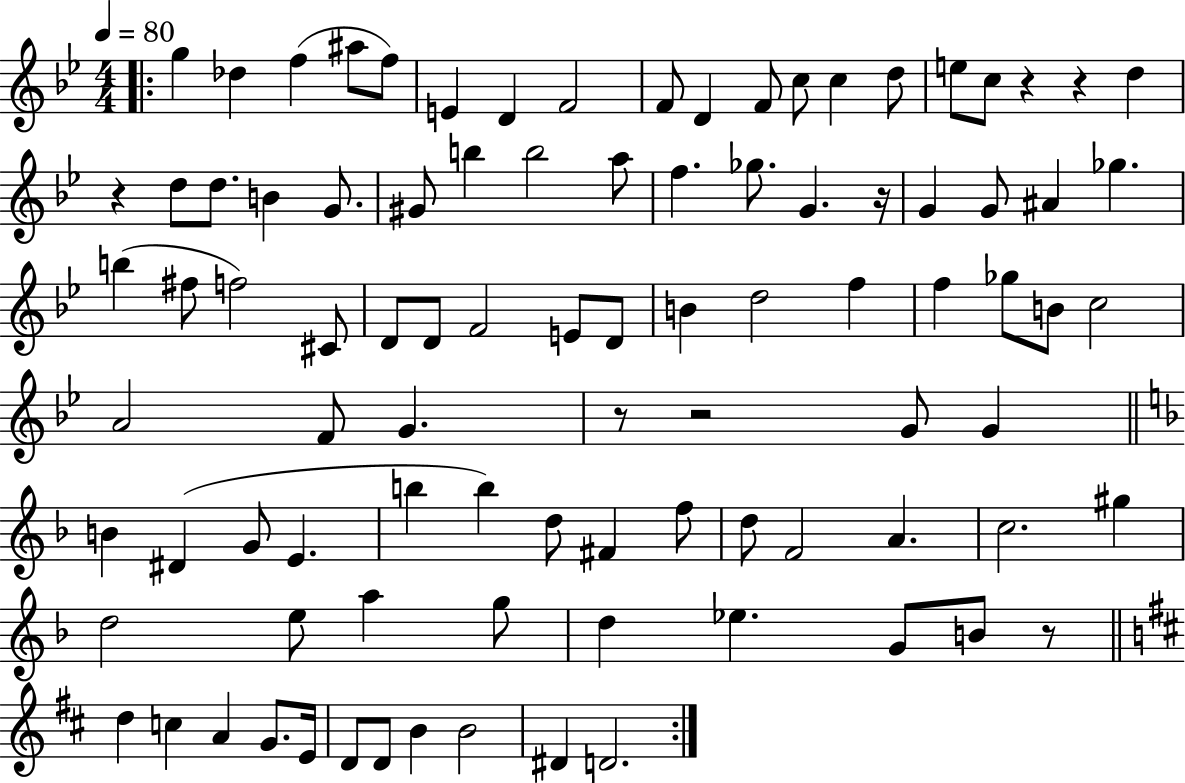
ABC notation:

X:1
T:
M:4/4
L:1/8
Q:1/4=80
K:Bb
|: g2 _d2 (f2 ^a f) | =E2 D2 F4 | F D2 F c c2 d | =e c z2 z2 d2 |
z2 d d3/2 =B2 G3/2 | ^G =b2 =b4 a | f3 _g3/2 =G3 z/2 | G2 G ^A2 _g3 |
(=b2 ^f =f4) ^C | D D F4 =E D | =B2 d4 f2 | f2 _g =B c4 |
A4 F G3 | z z4 G G2 ||
K:F
=B2 (^D2 G E3 | =b2 =b2) d ^F2 =f | d F4 A3 | c6 ^g2 |
d4 e a2 g | d2 _e3 G =B z ||
K:Bm
d2 =c2 A2 G3/2 E/2 | D D B2 B4 | ^D2 =D6 :|